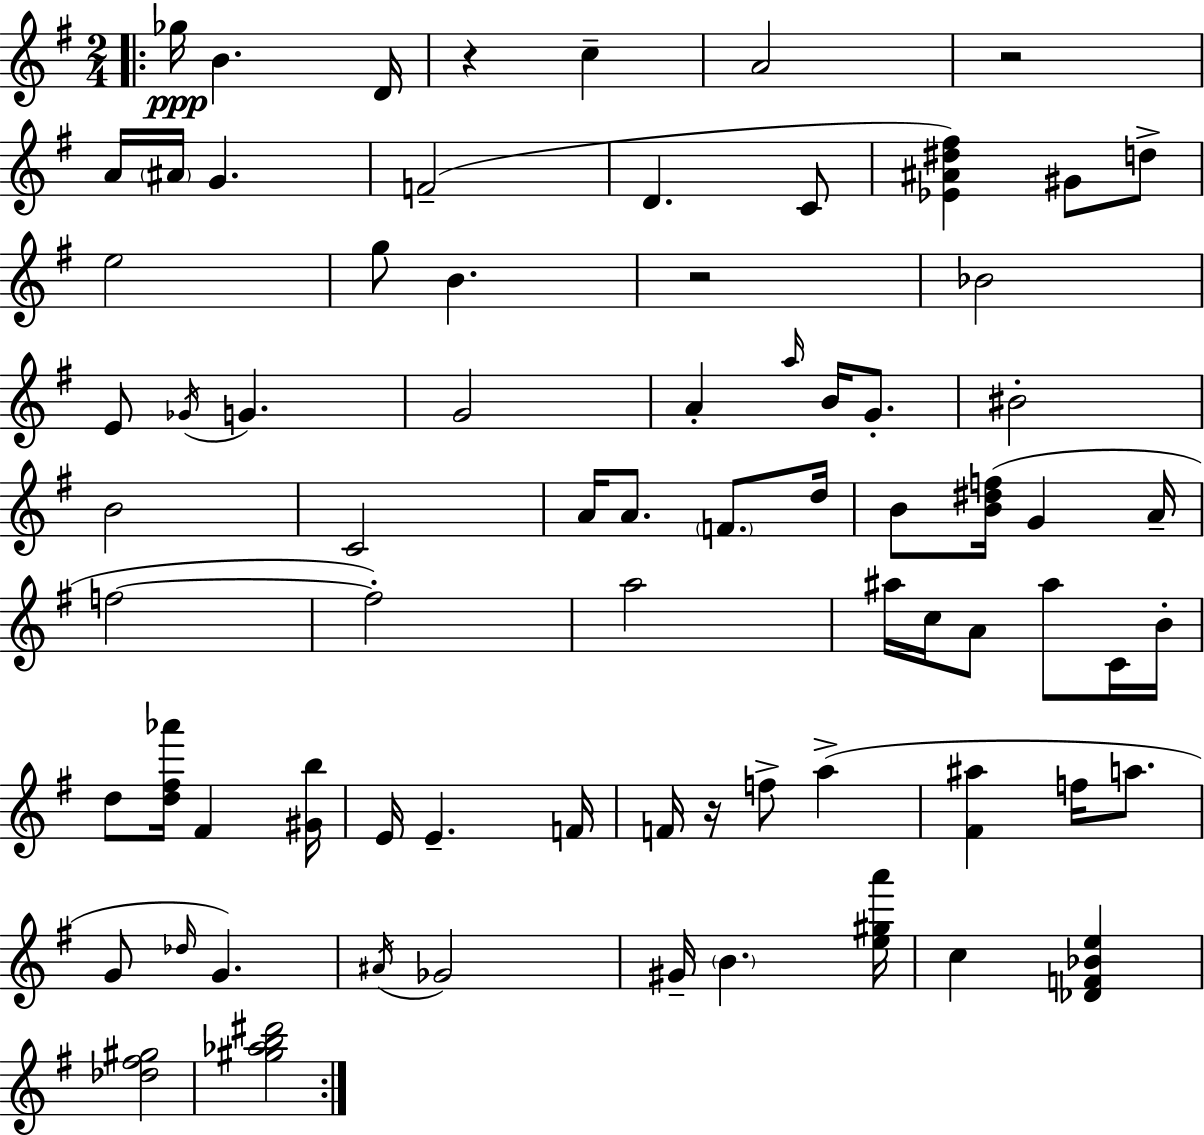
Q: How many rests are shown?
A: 4